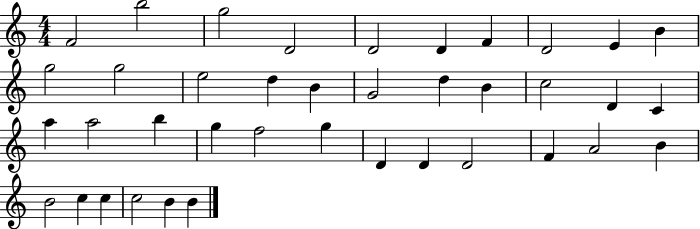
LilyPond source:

{
  \clef treble
  \numericTimeSignature
  \time 4/4
  \key c \major
  f'2 b''2 | g''2 d'2 | d'2 d'4 f'4 | d'2 e'4 b'4 | \break g''2 g''2 | e''2 d''4 b'4 | g'2 d''4 b'4 | c''2 d'4 c'4 | \break a''4 a''2 b''4 | g''4 f''2 g''4 | d'4 d'4 d'2 | f'4 a'2 b'4 | \break b'2 c''4 c''4 | c''2 b'4 b'4 | \bar "|."
}